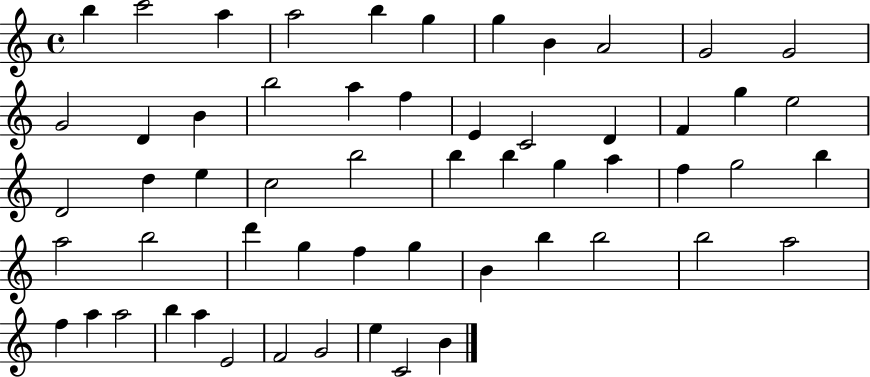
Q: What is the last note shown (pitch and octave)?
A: B4